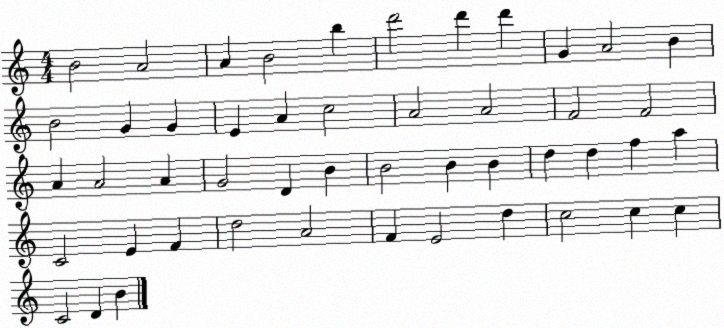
X:1
T:
M:4/4
L:1/8
K:C
B4 A4 | A2 B4 b2 | d'4 d'2 d'2 | G2 A4 B2 |
B4 G2 G2 | E2 A2 c4 | A4 A4 | F4 F4 |
A2 A4 A2 | G4 D2 B2 | B4 B2 B2 | d2 d2 f2 a2 |
C4 E2 F2 | d4 A4 | F2 E4 d2 | c4 c2 c2 |
C4 D2 B2 |]